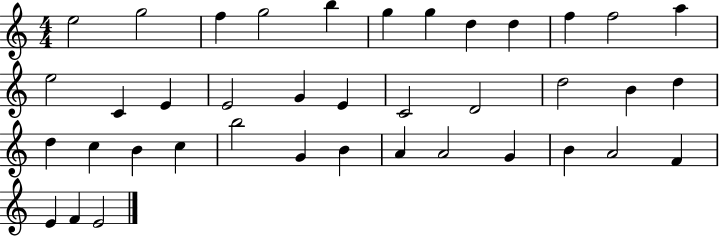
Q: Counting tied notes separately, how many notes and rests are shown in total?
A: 39